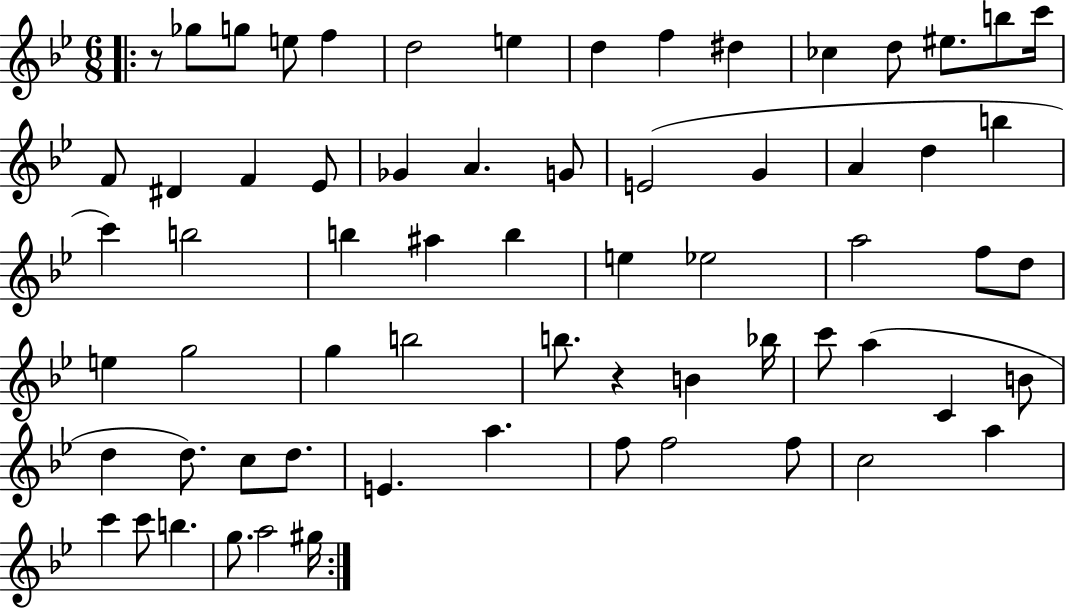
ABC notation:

X:1
T:
M:6/8
L:1/8
K:Bb
|: z _g =g =e f2 | d4 =e2 | d2 f2 ^d2 | _c2 d ^e3/2 =b =c'/2 |
F ^D2 F2 E | _G2 A3 =G | (=E4 G2 | A2 d2 =b2 |
c'2) =b4 | =b2 ^a2 =b2 | =e2 _e4 | a4 f d |
=e2 g4 | g2 =b4 | =b3/2 z2 =B2 _b/2 | c' (a2 C2 =B |
d2 d3/2) c d3/2 | =E3 a3 | f f4 f | c4 a2 |
c'2 c' =b3 | g3/2 a4 ^g/2 :|